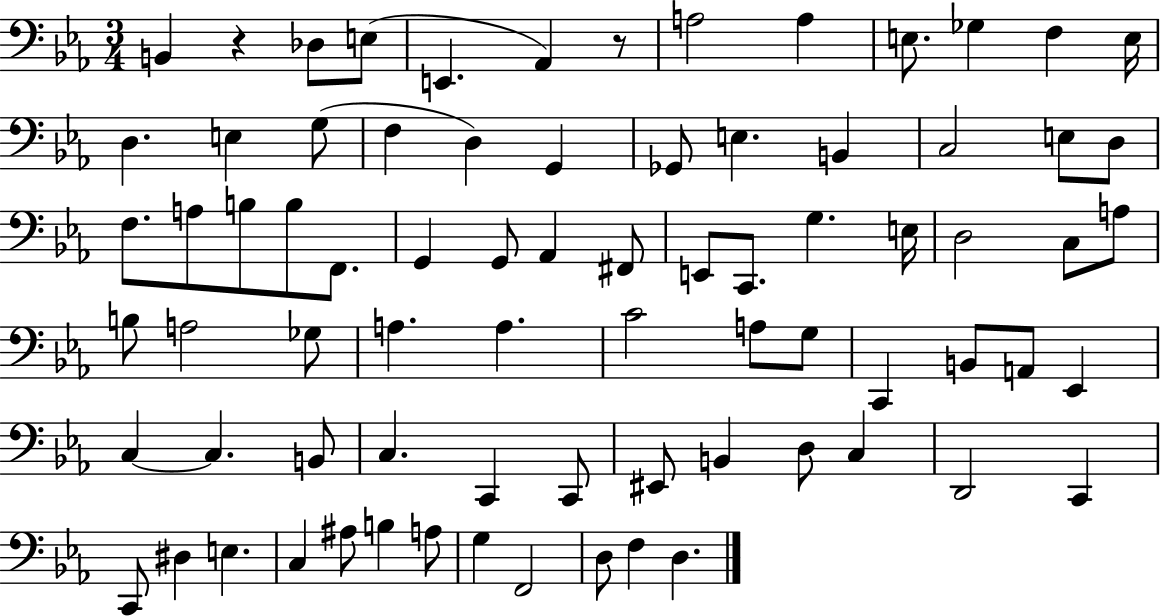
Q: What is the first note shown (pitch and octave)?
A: B2